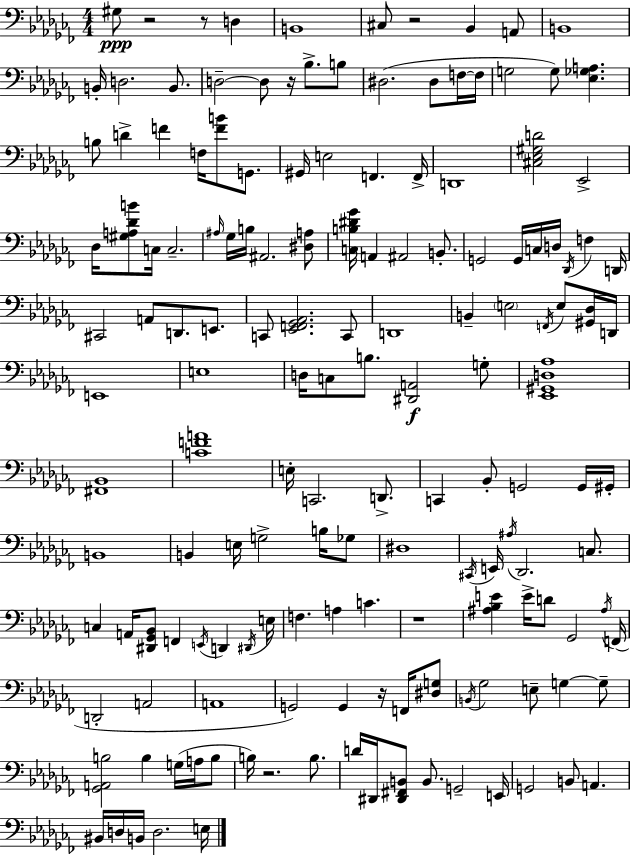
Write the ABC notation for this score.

X:1
T:
M:4/4
L:1/8
K:Abm clef=bass
!ppp!^G, z4 z =D,2 | =B,,8 | ^C, z4 B,,2 =A,, | =B,,8 |
.=B,,/2 =D,6 =B,,3/2 | !tenuto!=D,4- =D, z/2 !accent!B,3/2 =B, | (^D,6 ^D, =F,/2- =F,/2 | =G,4 =G,) [E,_G,=A,]3 |
=B, !accent!=D2 =F2 =F,/2 [=F=B] =G,,3/2 | ^G,,/2 =E,4 =F,,3 !accent!=F,,/2 | =D,,8 | [^C,E,^G,=D]4 !accent!E,,4 |
D,/2 [^G,=A,D=B] =C,/2 !tenuto!=C,6 | {^A,/2} G,/2 =B,/2 ^A,,6 [^D,=A,] | [=C,=B,^DG]/2 =A,,2 ^A,,4 .=B,,3/2 | =G,,4 =G,,/2 =C,/2 =D,/2 {/_D,,/2} =F,2 =D,,/2 |
^C,,4 =A,, =D,,3/2 =E,,3/2 | =C,, [E,,=F,,G,,A,,]6 =C,, | =D,,8 | !tenuto!=B,,2 =E,4 {/=F,,/2} =E, [^G,,D,]/2 =D,,/2 |
=E,,8 | =E,8 | =D,/2 =C, =B,3/2 !f![^D,,=A,,]4 .=G, | [E,,^G,,=D,A,]8 |
[^F,,B,,]8 | [=C=F=A]8 | .=E,/2 =C,,6 !accent!=D,,3/2 | =C,,2 .B,, =G,,4 =G,,/2 .^G,,/2 |
=B,,8 | =B,,2 =E,/2 !accent!=G,4 =B,/2 _G, | ^D,8 | {/^C,,/2} =E,,/2 {/^A,/2} D,,6 =C,3/2 |
=C,2 =A,,/2 [^D,,G,,B,,] =F,,2 {/=E,,/2} =D,,2 {/^D,,/2} =E,/2 | =F,3 =A,2 =C3 | z8 | [^A,B,=E]2 !accent!=E/2 =D G,,4 {/^A,/2} (=F,,/2 |
.=D,,4 =A,,4 | =A,,8 | =G,,4) =G,,2 z/2 =F,,/2 [^D,=G,] | {/=B,,/2} G,4 !tenuto!=E, =G,2- !tenuto!=G, |
[G,,=A,,=B,]4 =B,2 (=G,/2 =A,/2 =B, | =B,/2) z6 =B,3/2 | =D/2 ^D,,/2 [^D,,^F,,=B,,] =B,,3/2 !tenuto!=G,,4 =E,,/2 | =G,,4 =B,, =A,,3 |
^B,,/2 =D,/2 =B,,/2 =D,6 =E,/2 |]